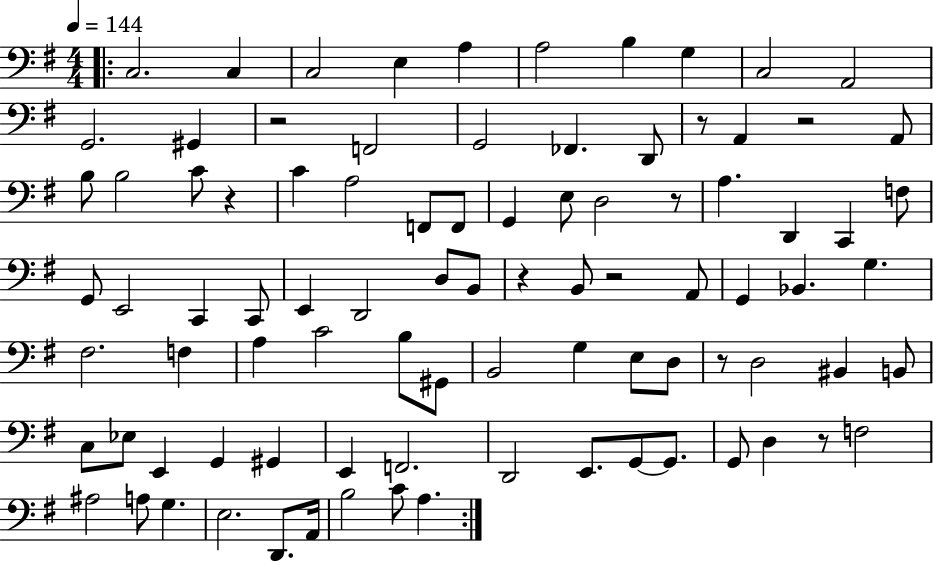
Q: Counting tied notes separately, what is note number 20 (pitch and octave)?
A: B3